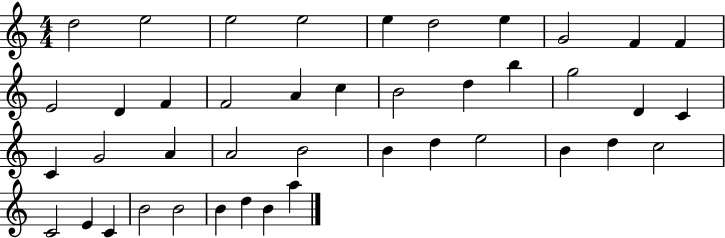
{
  \clef treble
  \numericTimeSignature
  \time 4/4
  \key c \major
  d''2 e''2 | e''2 e''2 | e''4 d''2 e''4 | g'2 f'4 f'4 | \break e'2 d'4 f'4 | f'2 a'4 c''4 | b'2 d''4 b''4 | g''2 d'4 c'4 | \break c'4 g'2 a'4 | a'2 b'2 | b'4 d''4 e''2 | b'4 d''4 c''2 | \break c'2 e'4 c'4 | b'2 b'2 | b'4 d''4 b'4 a''4 | \bar "|."
}